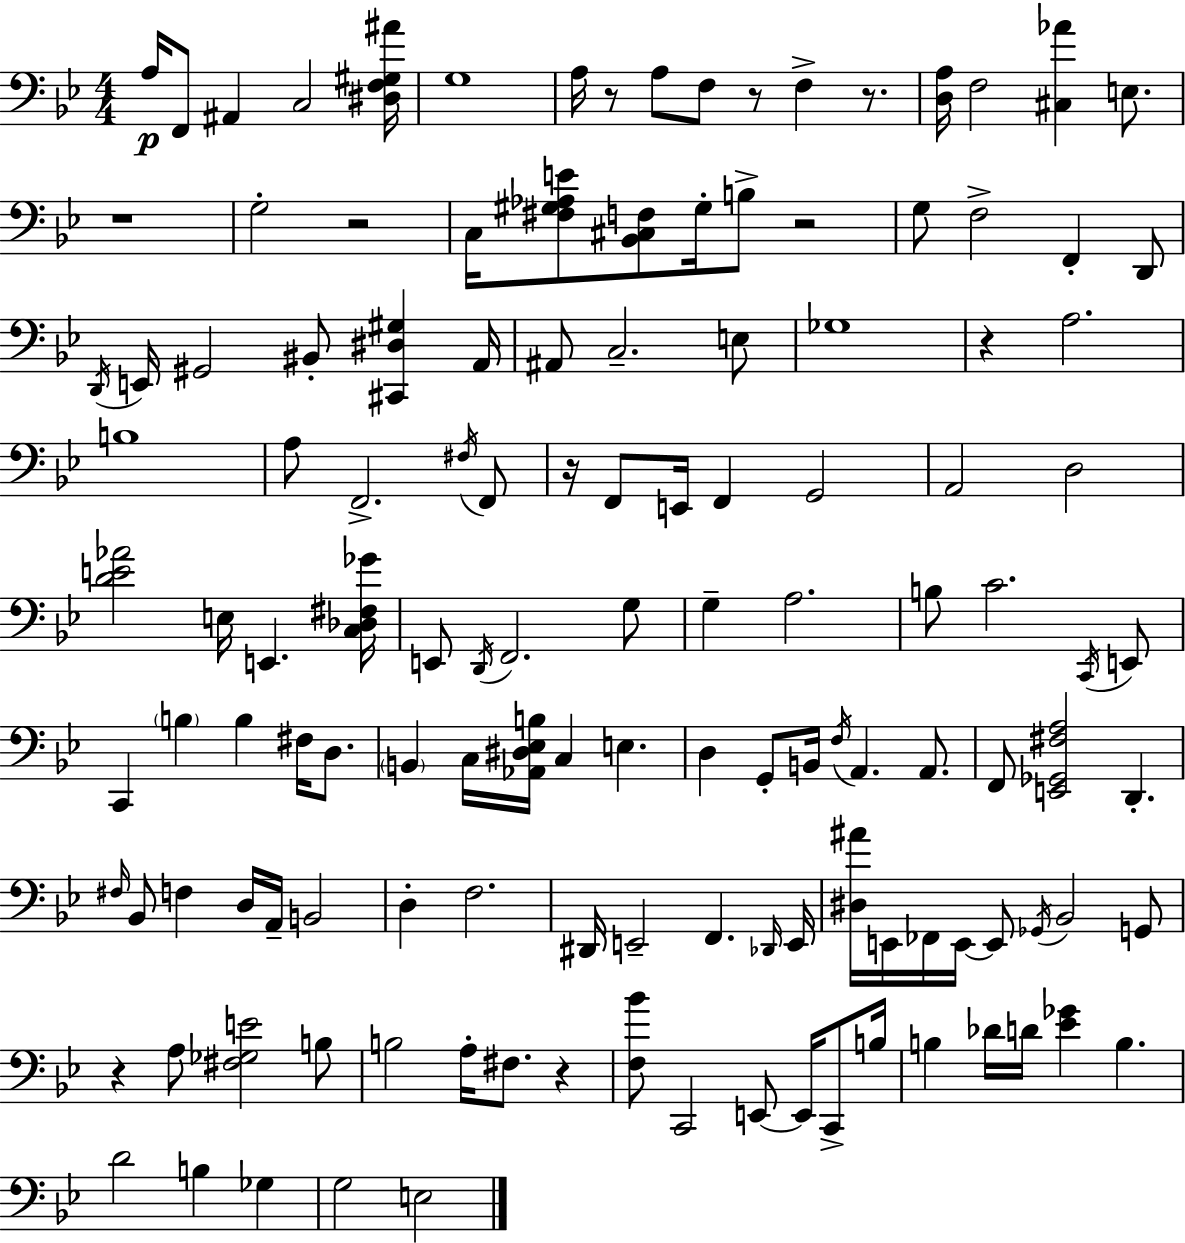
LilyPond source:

{
  \clef bass
  \numericTimeSignature
  \time 4/4
  \key bes \major
  a16\p f,8 ais,4 c2 <dis f gis ais'>16 | g1 | a16 r8 a8 f8 r8 f4-> r8. | <d a>16 f2 <cis aes'>4 e8. | \break r1 | g2-. r2 | c16 <fis gis aes e'>8 <bes, cis f>8 gis16-. b8-> r2 | g8 f2-> f,4-. d,8 | \break \acciaccatura { d,16 } e,16 gis,2 bis,8-. <cis, dis gis>4 a,16 | ais,8 c2.-- e8 | ges1 | r4 a2. | \break b1 | a8 f,2.-> \acciaccatura { fis16 } f,8 | r16 f,8 e,16 f,4 g,2 | a,2 d2 | \break <d' e' aes'>2 e16 e,4. <c des fis ges'>16 | e,8 \acciaccatura { d,16 } f,2. g8 | g4-- a2. | b8 c'2. \acciaccatura { c,16 } e,8 | \break c,4 \parenthesize b4 b4 fis16 d8. | \parenthesize b,4 c16 <aes, dis ees b>16 c4 e4. | d4 g,8-. b,16 \acciaccatura { f16 } a,4. a,8. | f,8 <e, ges, fis a>2 d,4.-. | \break \grace { fis16 } bes,8 f4 d16 a,16-- b,2 | d4-. f2. | dis,16 e,2-- f,4. \grace { des,16 } e,16 | <dis ais'>16 e,16 fes,16 e,16~ e,8 \acciaccatura { ges,16 } bes,2 g,8 | \break r4 a8 <fis ges e'>2 b8 | b2 a16-. fis8. r4 | <f bes'>8 c,2 e,8~ e,16 c,8-> b16 | b4 des'16 d'16 <ees' ges'>4 b4. | \break d'2 b4 ges4 | g2 e2 | \bar "|."
}